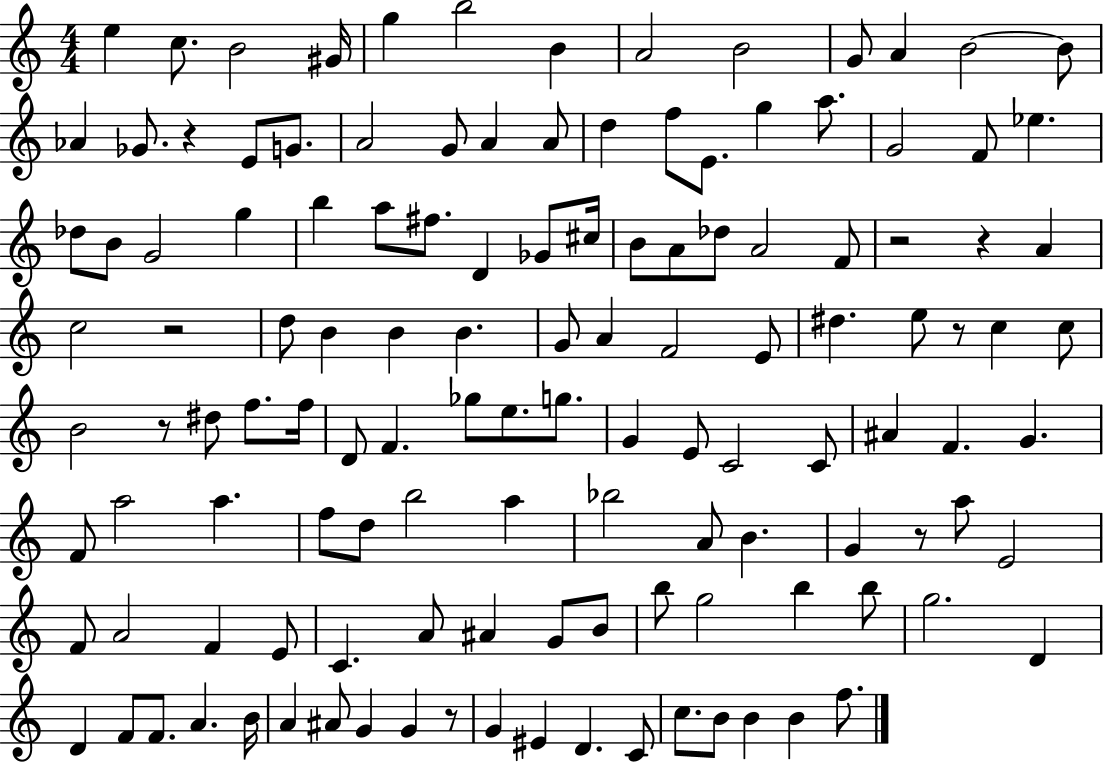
{
  \clef treble
  \numericTimeSignature
  \time 4/4
  \key c \major
  e''4 c''8. b'2 gis'16 | g''4 b''2 b'4 | a'2 b'2 | g'8 a'4 b'2~ b'8 | \break aes'4 ges'8. r4 e'8 g'8. | a'2 g'8 a'4 a'8 | d''4 f''8 e'8. g''4 a''8. | g'2 f'8 ees''4. | \break des''8 b'8 g'2 g''4 | b''4 a''8 fis''8. d'4 ges'8 cis''16 | b'8 a'8 des''8 a'2 f'8 | r2 r4 a'4 | \break c''2 r2 | d''8 b'4 b'4 b'4. | g'8 a'4 f'2 e'8 | dis''4. e''8 r8 c''4 c''8 | \break b'2 r8 dis''8 f''8. f''16 | d'8 f'4. ges''8 e''8. g''8. | g'4 e'8 c'2 c'8 | ais'4 f'4. g'4. | \break f'8 a''2 a''4. | f''8 d''8 b''2 a''4 | bes''2 a'8 b'4. | g'4 r8 a''8 e'2 | \break f'8 a'2 f'4 e'8 | c'4. a'8 ais'4 g'8 b'8 | b''8 g''2 b''4 b''8 | g''2. d'4 | \break d'4 f'8 f'8. a'4. b'16 | a'4 ais'8 g'4 g'4 r8 | g'4 eis'4 d'4. c'8 | c''8. b'8 b'4 b'4 f''8. | \break \bar "|."
}